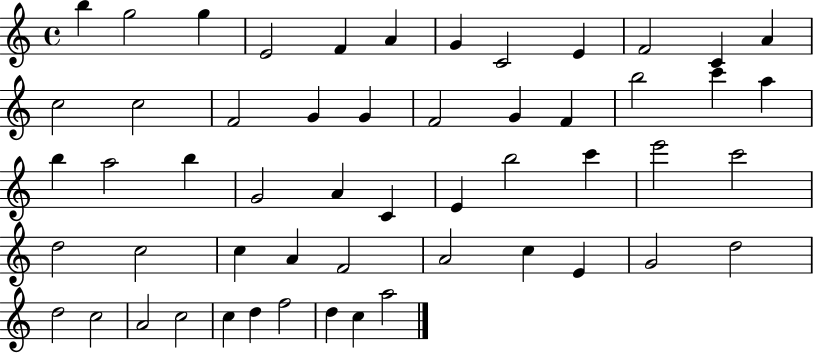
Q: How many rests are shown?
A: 0